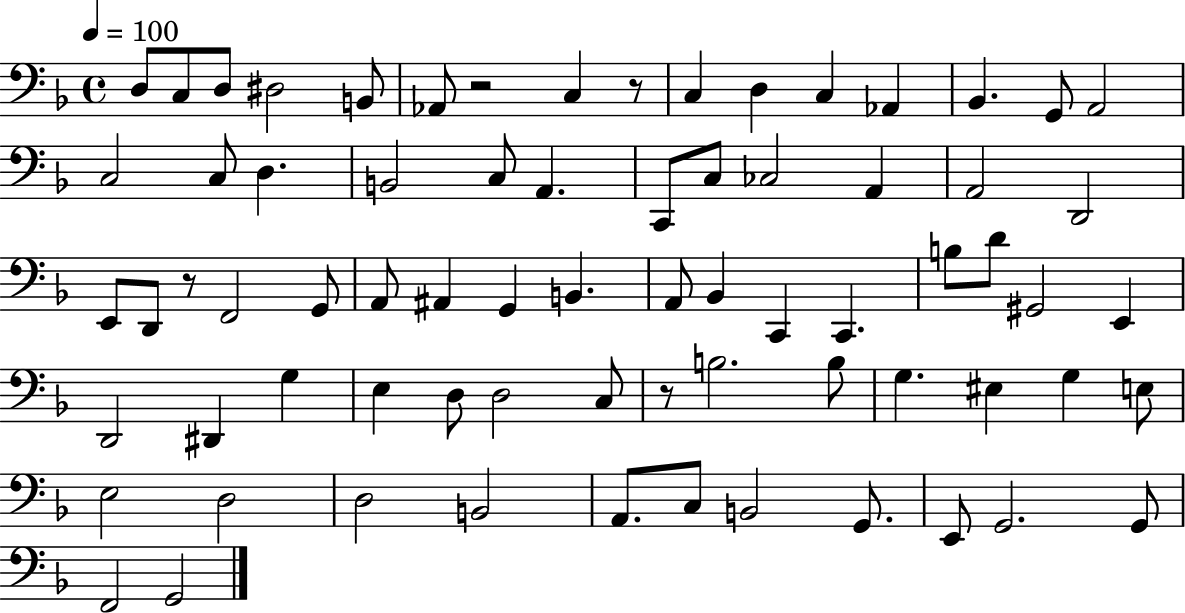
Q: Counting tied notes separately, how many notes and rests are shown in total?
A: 72